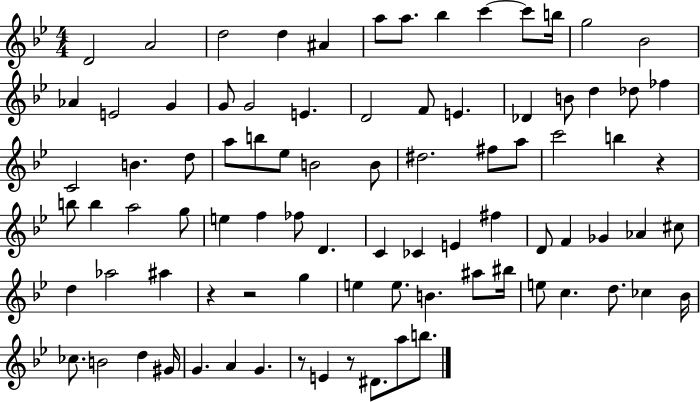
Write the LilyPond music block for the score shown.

{
  \clef treble
  \numericTimeSignature
  \time 4/4
  \key bes \major
  d'2 a'2 | d''2 d''4 ais'4 | a''8 a''8. bes''4 c'''4~ c'''8 b''16 | g''2 bes'2 | \break aes'4 e'2 g'4 | g'8 g'2 e'4. | d'2 f'8 e'4. | des'4 b'8 d''4 des''8 fes''4 | \break c'2 b'4. d''8 | a''8 b''8 ees''8 b'2 b'8 | dis''2. fis''8 a''8 | c'''2 b''4 r4 | \break b''8 b''4 a''2 g''8 | e''4 f''4 fes''8 d'4. | c'4 ces'4 e'4 fis''4 | d'8 f'4 ges'4 aes'4 cis''8 | \break d''4 aes''2 ais''4 | r4 r2 g''4 | e''4 e''8. b'4. ais''8 bis''16 | e''8 c''4. d''8. ces''4 bes'16 | \break ces''8. b'2 d''4 gis'16 | g'4. a'4 g'4. | r8 e'4 r8 dis'8. a''8 b''8. | \bar "|."
}